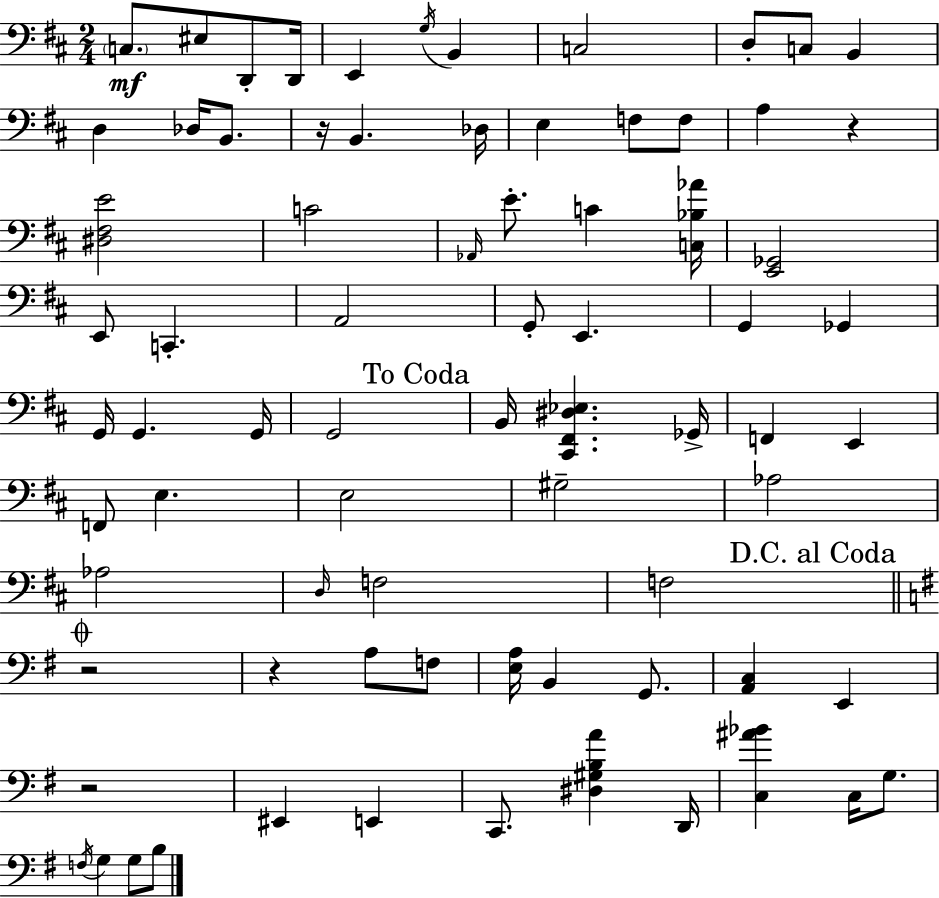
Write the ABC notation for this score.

X:1
T:
M:2/4
L:1/8
K:D clef=bass
!mf!=C,3/2 ^E, .D,, D,,/2 | E,,2 {/G,/2} B,,2 | =C,4 | .D, =C, B,,2 |
D,2 _D,/2 B,,3/2 | z/2 B,,3 _D,/2 | E,2 =F, =F, | A,2 z2 |
[^D,F,E]4 | =C4 | {_A,,/2} .E3/2 =C2 [=C,_B,_A]/2 | [E,,_G,,]4 |
E,, .=C,,3 | A,,4 | .G,, E,,3 | G,,2 _G,,2 |
G,,/2 G,,3 G,,/2 | G,,4 "^To Coda"| B,,/2 [C,,F,,^D,_E,]3 !accent!_G,,/2 | =F,,2 E,,2 |
=F,, E,3 | E,4 | !tenuto!^G,4 | _A,4 |
_A,4 | {D,/2} =F,4 | =F,4 "^D.C. al Coda"||
K:Em clef=bass
!coda!z4 | z2 A, =F, | [E,A,]/2 B,,2 G,,3/2 | [A,,C,]2 E,,2 |
z4 | ^E,,2 =E,,2 | C,,3/2 [^D,^G,B,A]2 =D,,/2 | [C,^A_B]2 C,/2 G,3/2 |
{/=F,/2} G,2 G, B, |]